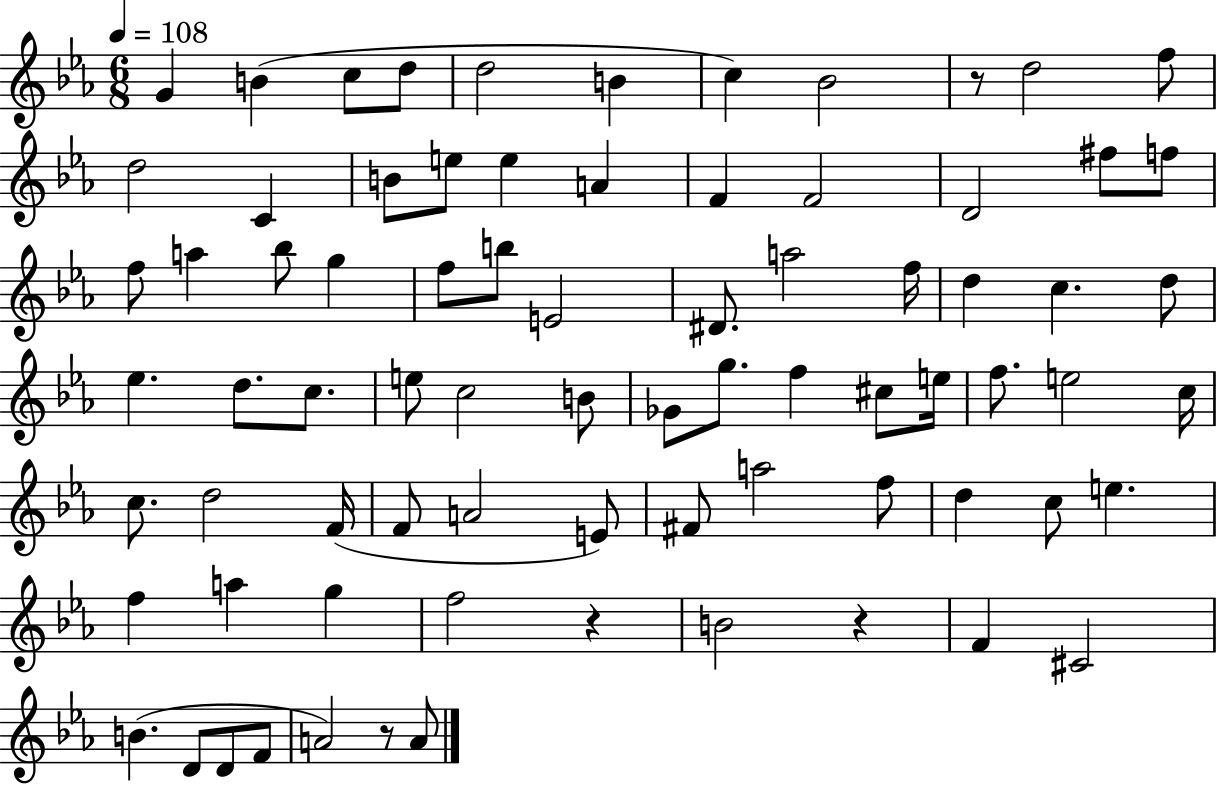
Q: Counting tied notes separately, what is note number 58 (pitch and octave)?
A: D5